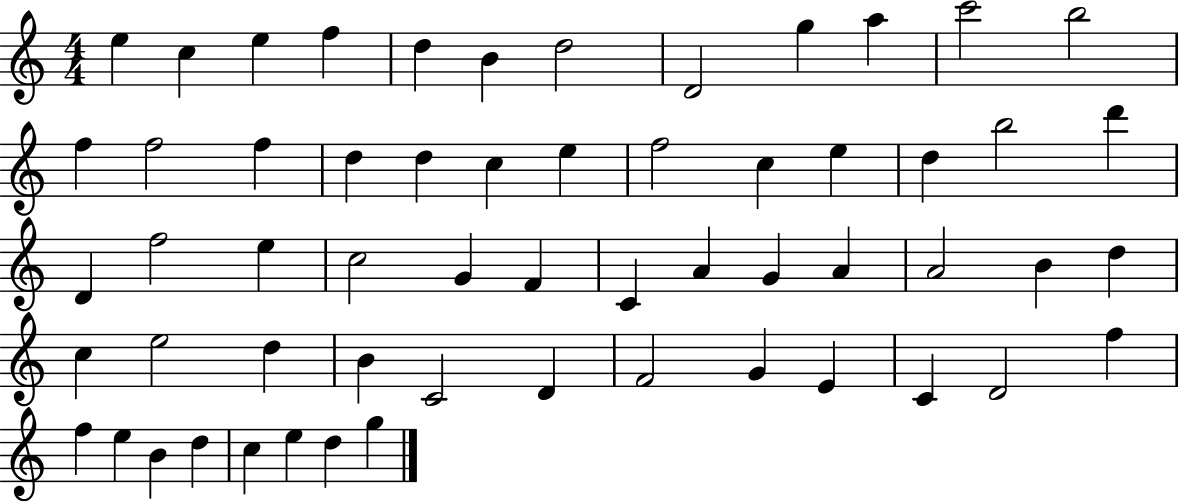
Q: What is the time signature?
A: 4/4